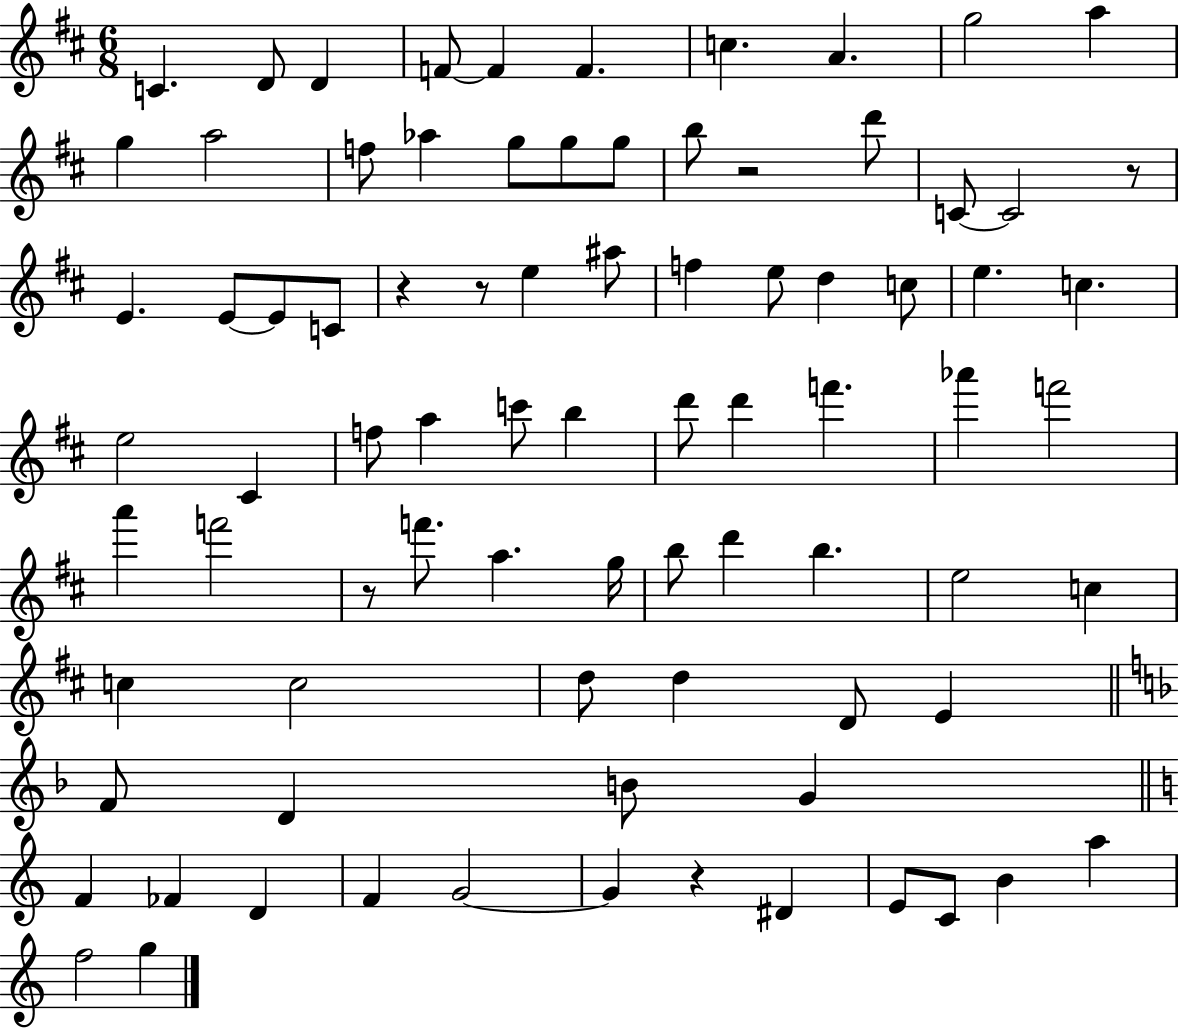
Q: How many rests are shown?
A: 6